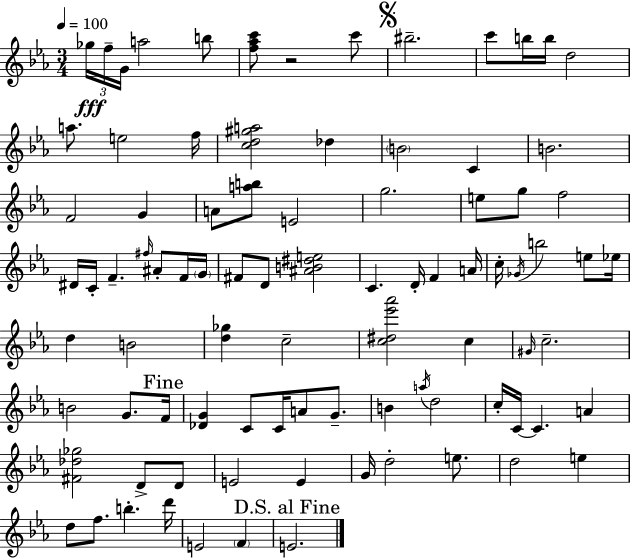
{
  \clef treble
  \numericTimeSignature
  \time 3/4
  \key c \minor
  \tempo 4 = 100
  \tuplet 3/2 { ges''16\fff f''16-- g'16 } a''2 b''8 | <f'' aes'' c'''>8 r2 c'''8 | \mark \markup { \musicglyph "scripts.segno" } bis''2.-- | c'''8 b''16 b''16 d''2 | \break a''8. e''2 f''16 | <c'' d'' gis'' a''>2 des''4 | \parenthesize b'2 c'4 | b'2. | \break f'2 g'4 | a'8 <a'' b''>8 e'2 | g''2. | e''8 g''8 f''2 | \break dis'16 c'16-. f'4.-- \grace { fis''16 } ais'8-. f'16 \parenthesize g'16 | fis'8 d'8 <ais' b' dis'' e''>2 | c'4. d'16-. f'4 a'16 | c''16-. \acciaccatura { ges'16 } b''2 e''8 ees''16 | \break d''4 b'2 | <d'' ges''>4 c''2-- | <c'' dis'' ees''' aes'''>2 c''4 | \grace { gis'16 } c''2.-- | \break b'2 g'8. f'16 | \once \override Score.RehearsalMark.break-visibility = #begin-of-line-invisible \once \override Score.RehearsalMark.self-alignment-X = #RIGHT \mark "Fine" <des' g'>4 c'8 c'16 a'8 g'8.-- | b'4 \acciaccatura { a''16 } d''2 | c''16-. c'16~ c'4. a'4 | \break <fis' des'' ges''>2 d'8-> d'8 | e'2 e'4 | g'16 d''2-. e''8. | d''2 e''4 | \break d''8 f''8. b''4.-. d'''16 | e'2 \parenthesize f'4 | e'2. | \once \override Score.RehearsalMark.break-visibility = #begin-of-line-invisible \once \override Score.RehearsalMark.self-alignment-X = #RIGHT \mark "D.S. al Fine" \bar "|."
}